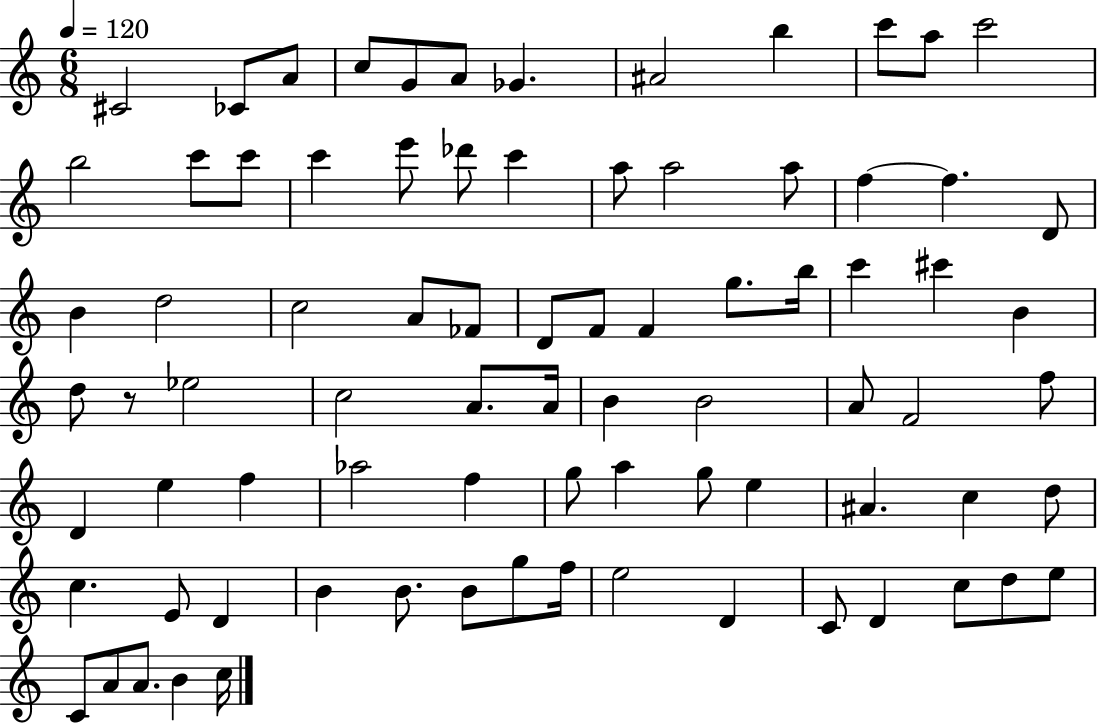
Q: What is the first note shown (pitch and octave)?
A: C#4